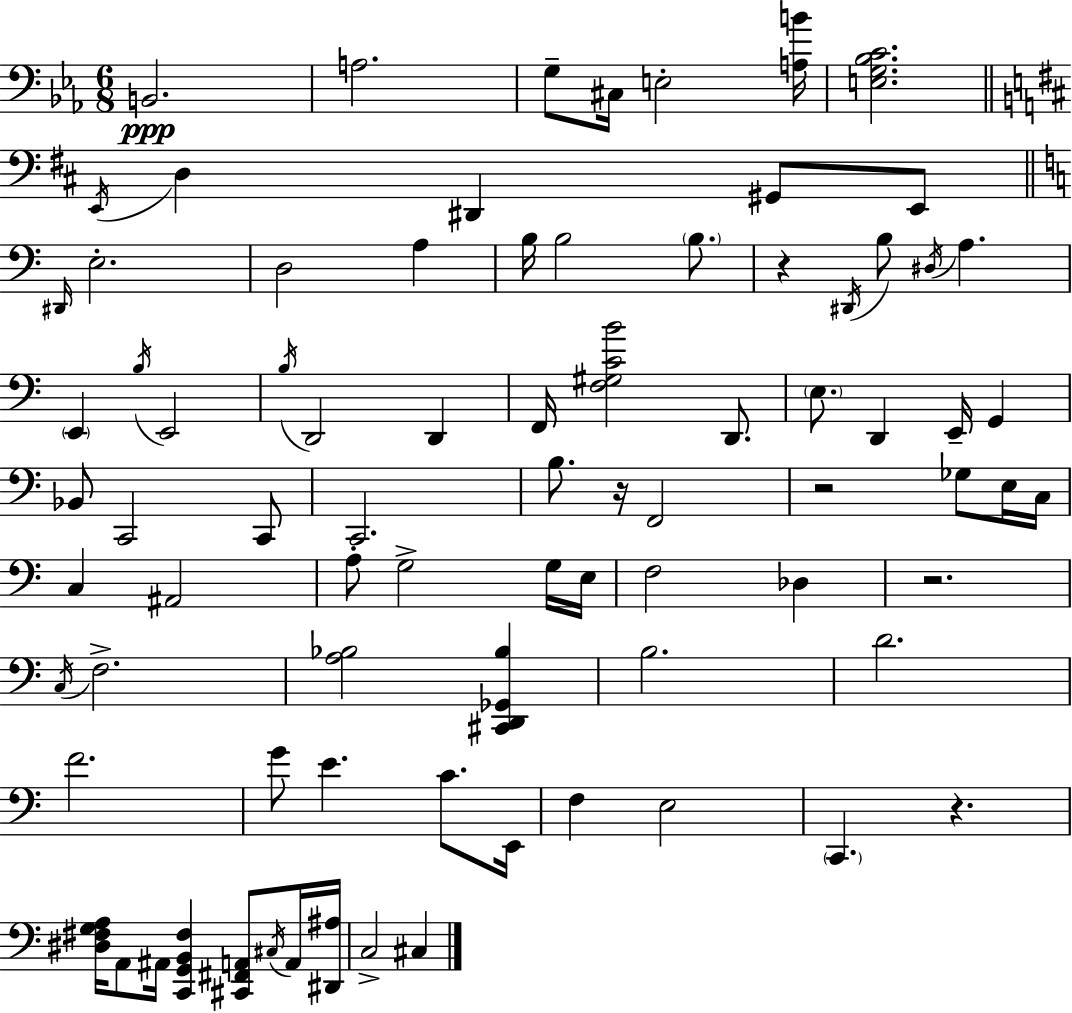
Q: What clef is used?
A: bass